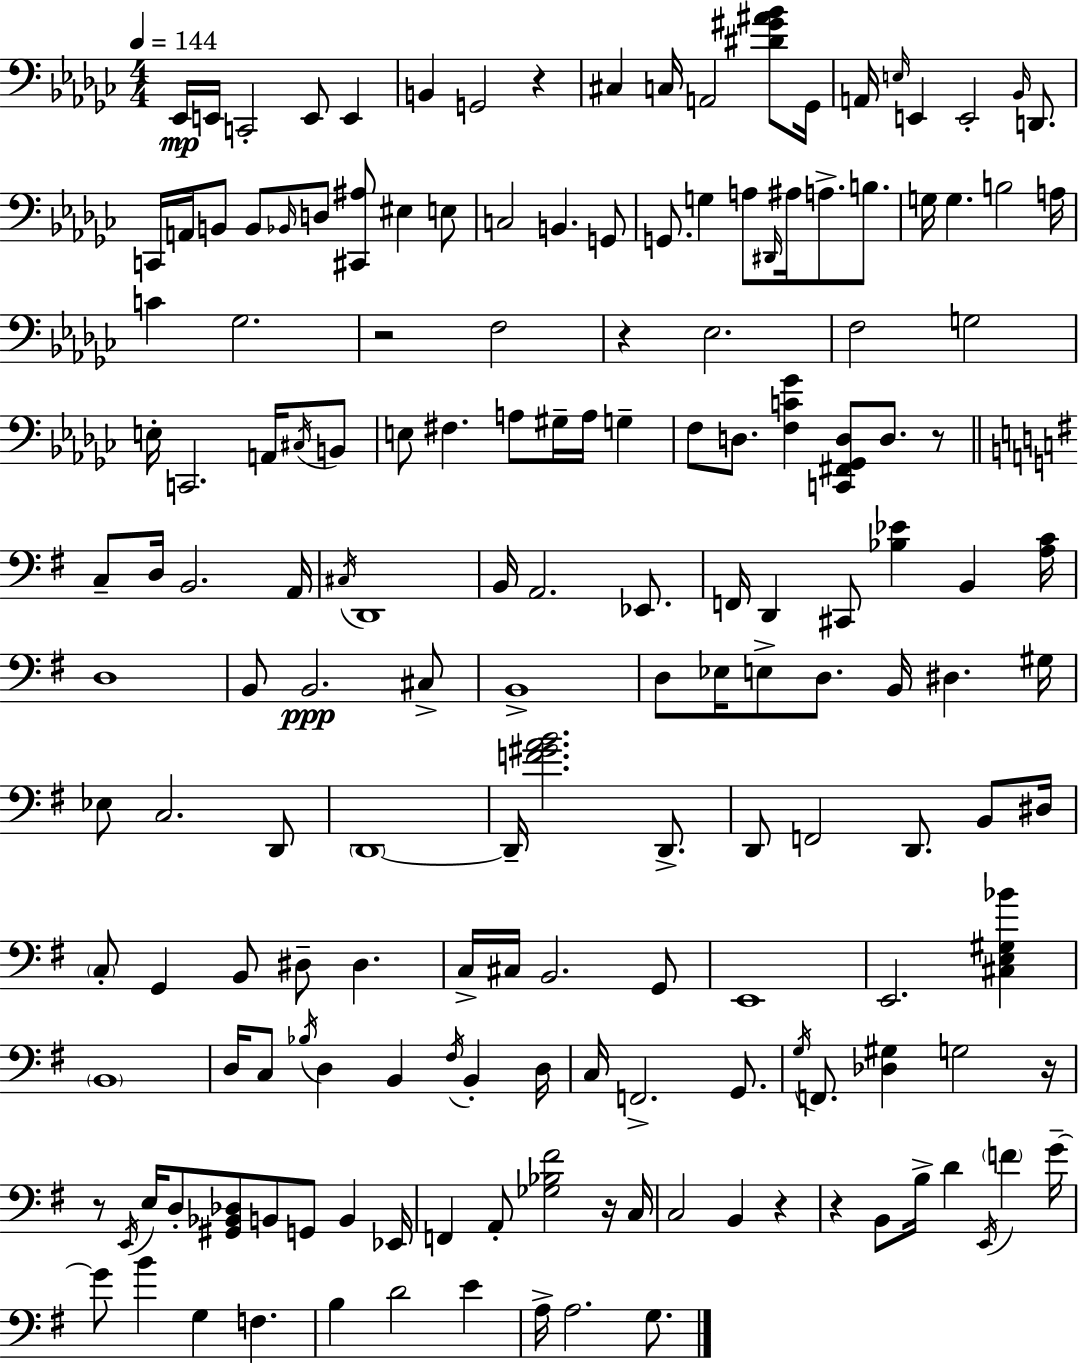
X:1
T:
M:4/4
L:1/8
Q:1/4=144
K:Ebm clef=bass
!mp!E,,/2 =E,,/2 .=C,,4 =E,, =E,,2 | =B,,2 =G,,4 z2 | ^C,2 =C,/2 =A,,4 [^D^G^AB] _G,,/2 | =A,,/2 {=E,/2} =E,,2 .=E,,4 {B,,/2} =D,,3/2 |
=C,,/2 =A,,/2 =B,, =B,, {_B,,/2} =D, [^C,,^A,] ^E,2 =E, | =C,4 =B,,3 =G,, | =G,,3/2 =G,2 =A, {^D,,/2} ^A,/2 !accent!=A,3/2 =B,3/2 | =G,/2 =G,3 =B,4 =A,/2 |
=C2 G,6 | z4 F,4 | z2 E,6 | F,4 =G,4 |
.=E,/2 =C,,6 =A,,/2 {/^C,/2} =B,, | =E, ^F,3 =A, !tenuto!^G,/2 =A,/2 !tenuto!=G,2 | F, =D,3/2 [F,=CG]2 [=C,,^F,,G,,=D,] =D,3/2 z ||
K:G clef=bass
!tenuto!C, D,/2 B,,6 A,,/2 | {/^C,/2} D,,8 | B,,/2 A,,6 _E,,3/2 | =F,,/2 D,,2 ^C,, [_B,_E]2 =B,,2 [A,=C]/2 |
D,8 | B,, !ppp!B,,6 !accent!^C, | !accent!B,,8 | D, _E,/2 !accent!=E, D,3/2 B,,/2 ^D,3 ^G,/2 |
_E, C,6 D,, | D,,8- | !tenuto!D,,/2 [=F^GAB]6 !accent!D,,3/2 | D,, =F,,4 D,,3/2 B,, ^D,/2 |
.C, G,,2 B,, !tenuto!^D, ^D,3 | !accent!C,/2 ^C,/2 B,,6 G,, | E,,8 | E,,6 [^C,E,^G,_B]2 |
B,,8 | D,/2 C, {/_B,/2} D,2 =B,,2 {/F,/2} .=B,,2 D,/2 | C,/2 !accent!=F,,6 G,,3/2 | {/G,/2} =F,,3/2 [_D,^G,]2 =G,4 z/2 |
z {/E,,/2} E,/2 .D, [^G,,_B,,_D,] =B,, =G,, =B,,2 _E,,/2 | =F,,2 .A,, [_G,_B,^F]4 z/2 C,/2 | C,4 B,,2 z2 | z2 B,, !accent!B,/2 D2 {/E,,/2} =F2 !tenuto!G/2- |
G B2 G,2 =F,3 | B,2 D4 E2 | !accent!A,/2 A,6 G,3/2 |]